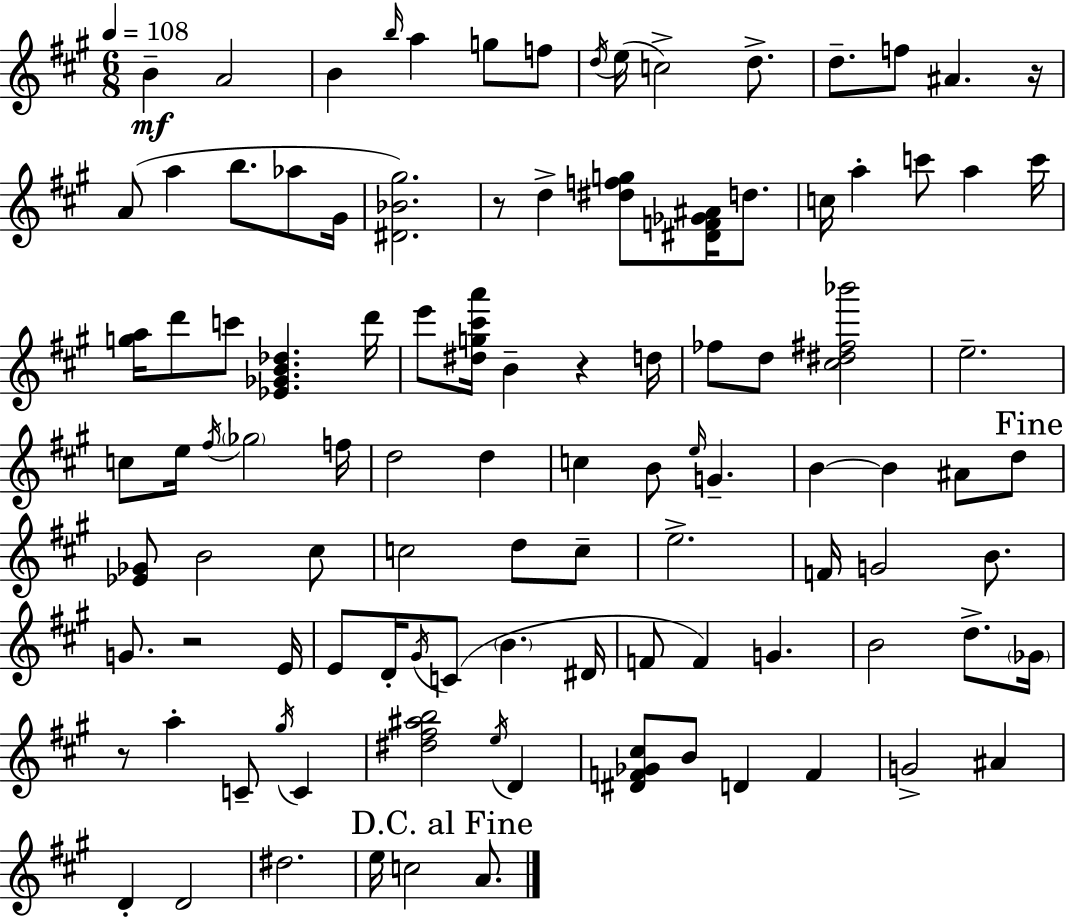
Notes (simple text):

B4/q A4/h B4/q {B5/s} A5/q G5/e F5/e {D5/s} E5/s C5/h D5/e. D5/e. F5/e A#4/q. R/s A4/e A5/q B5/e. Ab5/e G#4/s [D#4,Bb4,G#5]/h. R/e D5/q [D#5,F5,G5]/e [D#4,F4,Gb4,A#4]/s D5/e. C5/s A5/q C6/e A5/q C6/s [G5,A5]/s D6/e C6/e [Eb4,Gb4,B4,Db5]/q. D6/s E6/e [D#5,G5,C#6,A6]/s B4/q R/q D5/s Fb5/e D5/e [C#5,D#5,F#5,Bb6]/h E5/h. C5/e E5/s {F#5/s} Gb5/h F5/s D5/h D5/q C5/q B4/e {E5/s} G4/q. B4/q B4/q A#4/e D5/e [Eb4,Gb4]/e B4/h C#5/e C5/h D5/e C5/e E5/h. F4/s G4/h B4/e. G4/e. R/h E4/s E4/e D4/s {G#4/s} C4/e B4/q. D#4/s F4/e F4/q G4/q. B4/h D5/e. Gb4/s R/e A5/q C4/e {G#5/s} C4/q [D#5,F#5,A#5,B5]/h {E5/s} D4/q [D#4,F4,Gb4,C#5]/e B4/e D4/q F4/q G4/h A#4/q D4/q D4/h D#5/h. E5/s C5/h A4/e.